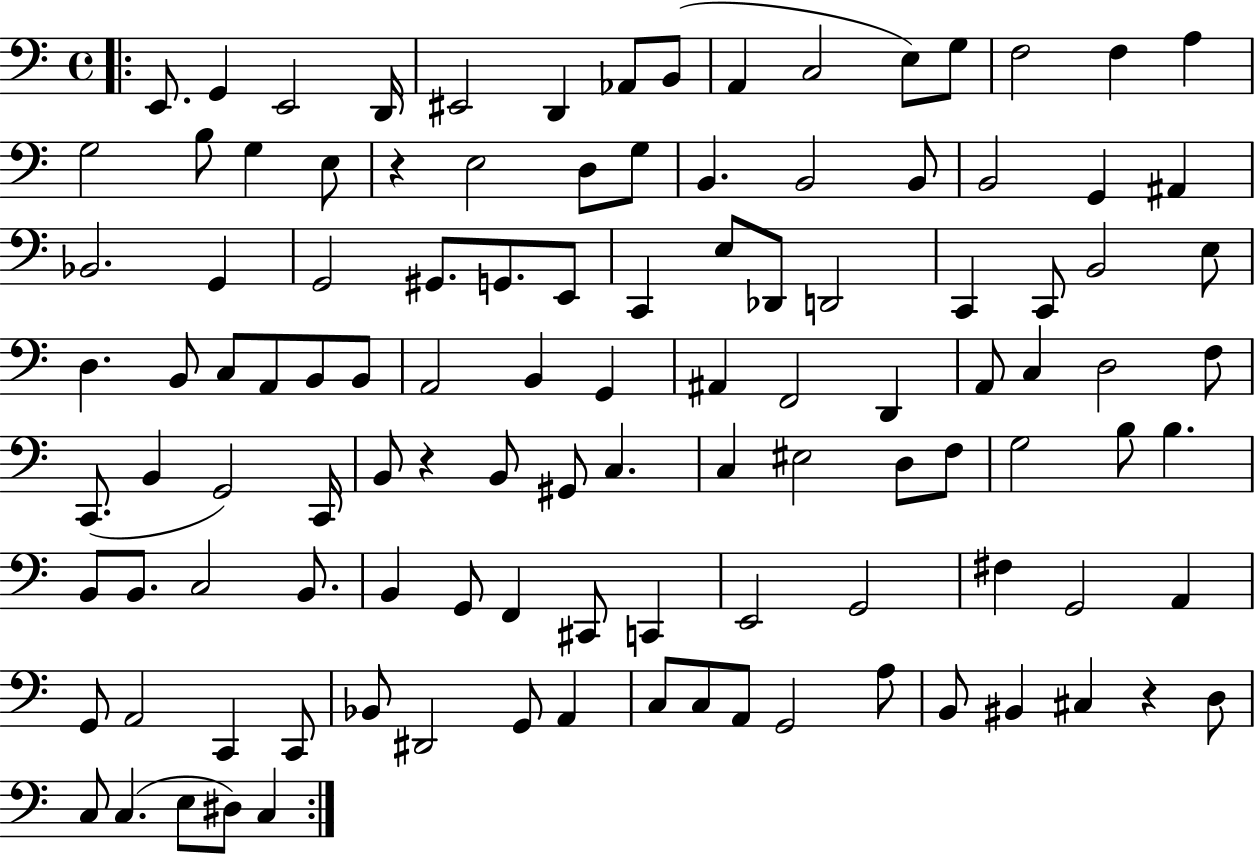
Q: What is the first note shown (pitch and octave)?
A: E2